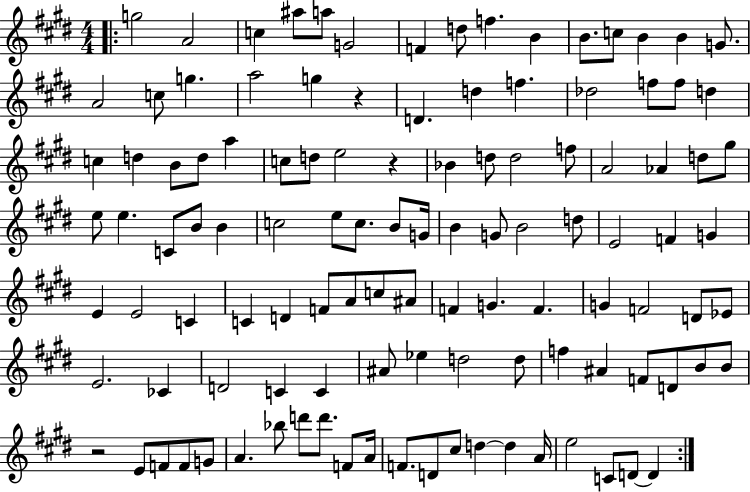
X:1
T:
M:4/4
L:1/8
K:E
|: =g4 A4 | =c2 ^a =a =G4 | =F2 =d =f3 B2 | B3/2 =c B2 B2 =G3/2 |
A4 =c =g3 | a4 =g2 z2 | =D3 =d2 =f3 | _d4 =f =f =d2 |
=c2 =d2 B =d a2 | =c =d e4 z2 | _B2 =d =d4 =f | A4 _A2 =d g |
e e3 =C B B2 | =c4 e =c3/2 B =G/2 | B2 =G B4 =d | E4 =F2 =G2 |
E2 E4 =C2 | =C2 =D2 =F A =c ^A | =F2 =G3 =F3 | =G2 =F4 =D _E |
E6 _C2 | =D4 =C2 =C2 | ^A _e2 =d4 =d | =f2 ^A2 =F =D B B |
z4 E =F =F =G | A3 _b =d' =d'3/2 =F A/2 | =F3/2 =D c =d2- =d2 A/2 | e4 =C =D- =D2 :|